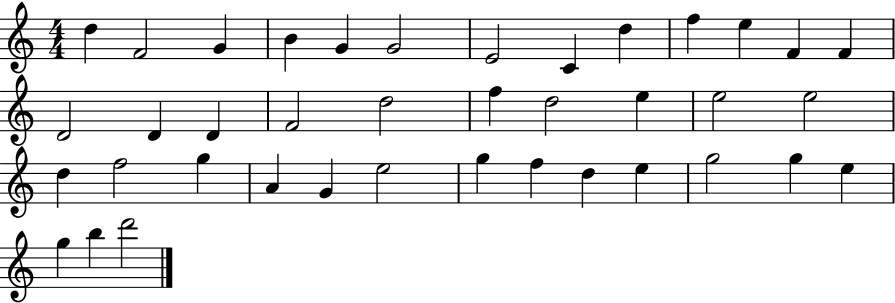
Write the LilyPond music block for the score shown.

{
  \clef treble
  \numericTimeSignature
  \time 4/4
  \key c \major
  d''4 f'2 g'4 | b'4 g'4 g'2 | e'2 c'4 d''4 | f''4 e''4 f'4 f'4 | \break d'2 d'4 d'4 | f'2 d''2 | f''4 d''2 e''4 | e''2 e''2 | \break d''4 f''2 g''4 | a'4 g'4 e''2 | g''4 f''4 d''4 e''4 | g''2 g''4 e''4 | \break g''4 b''4 d'''2 | \bar "|."
}